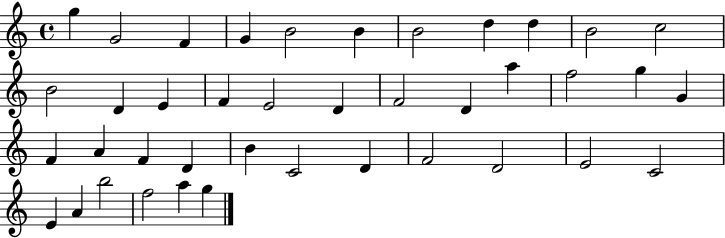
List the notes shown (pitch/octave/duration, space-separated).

G5/q G4/h F4/q G4/q B4/h B4/q B4/h D5/q D5/q B4/h C5/h B4/h D4/q E4/q F4/q E4/h D4/q F4/h D4/q A5/q F5/h G5/q G4/q F4/q A4/q F4/q D4/q B4/q C4/h D4/q F4/h D4/h E4/h C4/h E4/q A4/q B5/h F5/h A5/q G5/q